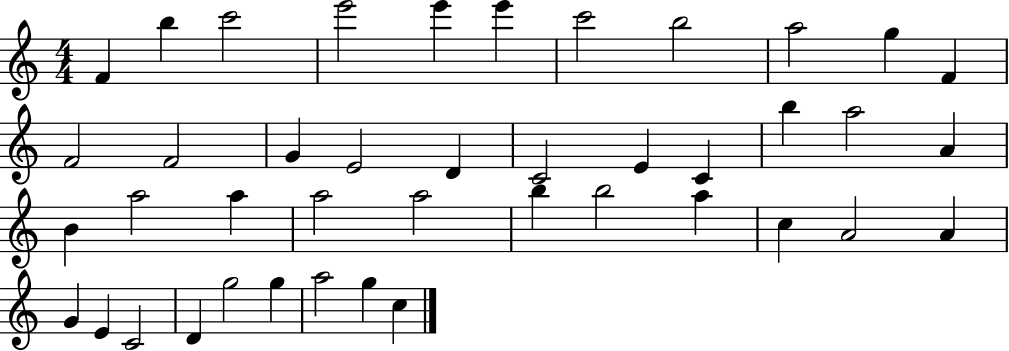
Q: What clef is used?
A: treble